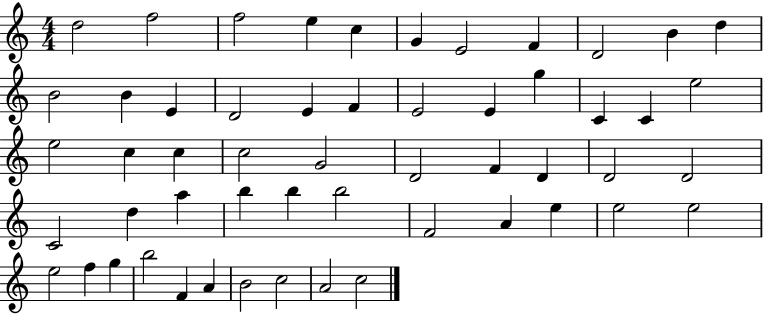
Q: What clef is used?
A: treble